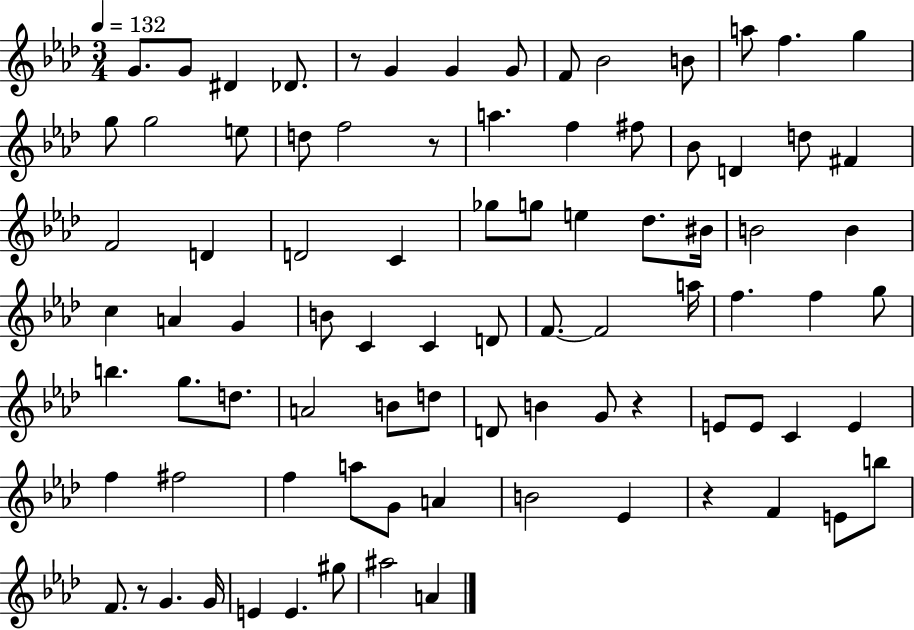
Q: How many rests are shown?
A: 5